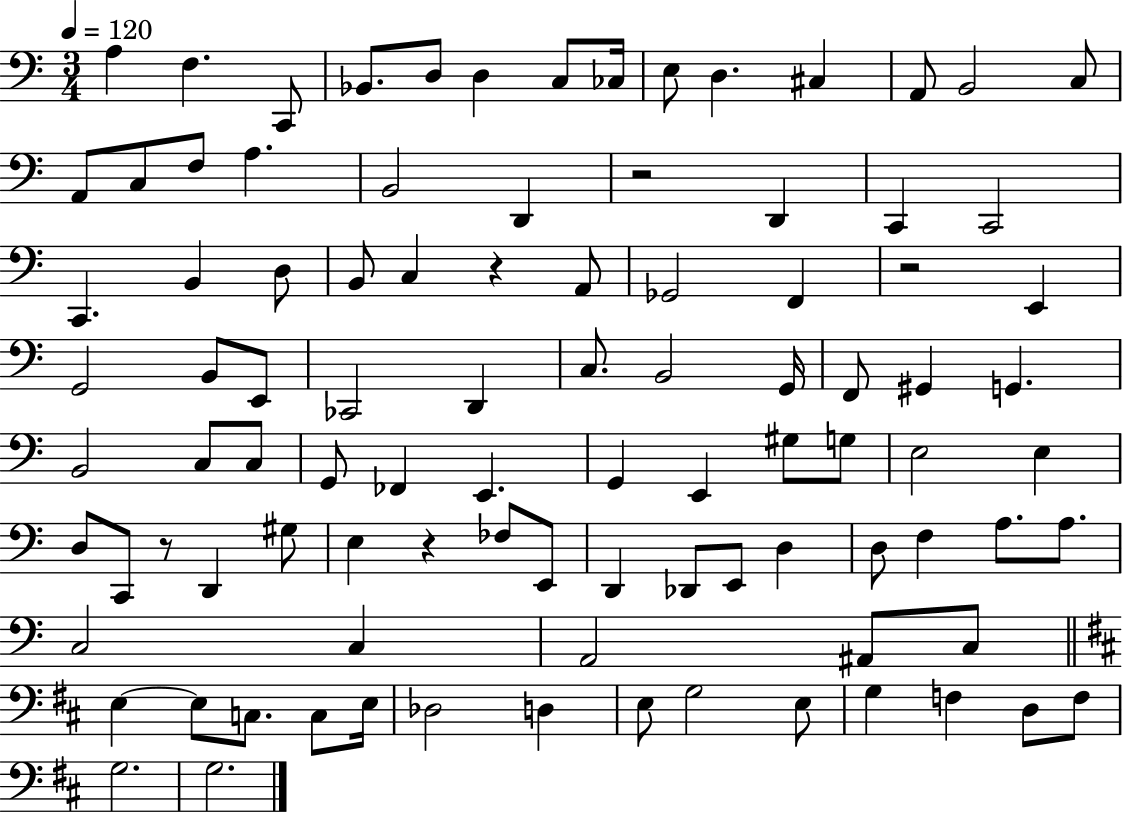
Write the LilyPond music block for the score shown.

{
  \clef bass
  \numericTimeSignature
  \time 3/4
  \key c \major
  \tempo 4 = 120
  a4 f4. c,8 | bes,8. d8 d4 c8 ces16 | e8 d4. cis4 | a,8 b,2 c8 | \break a,8 c8 f8 a4. | b,2 d,4 | r2 d,4 | c,4 c,2 | \break c,4. b,4 d8 | b,8 c4 r4 a,8 | ges,2 f,4 | r2 e,4 | \break g,2 b,8 e,8 | ces,2 d,4 | c8. b,2 g,16 | f,8 gis,4 g,4. | \break b,2 c8 c8 | g,8 fes,4 e,4. | g,4 e,4 gis8 g8 | e2 e4 | \break d8 c,8 r8 d,4 gis8 | e4 r4 fes8 e,8 | d,4 des,8 e,8 d4 | d8 f4 a8. a8. | \break c2 c4 | a,2 ais,8 c8 | \bar "||" \break \key b \minor e4~ e8 c8. c8 e16 | des2 d4 | e8 g2 e8 | g4 f4 d8 f8 | \break g2. | g2. | \bar "|."
}